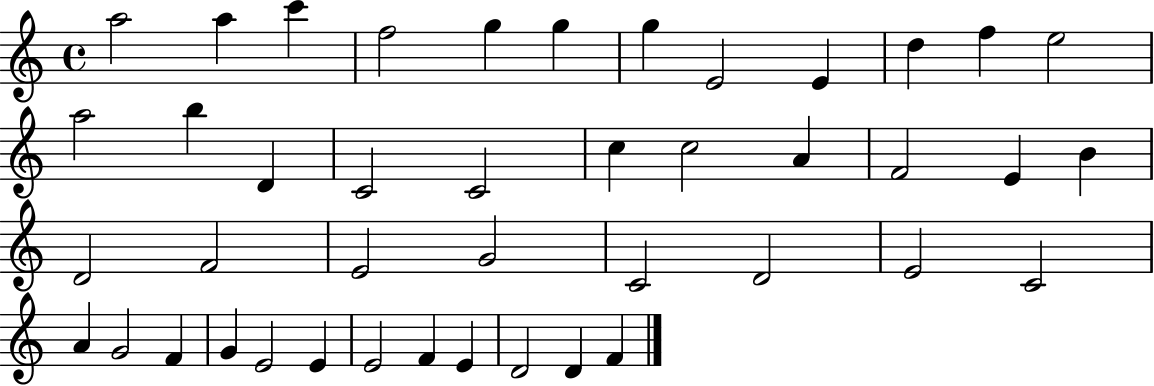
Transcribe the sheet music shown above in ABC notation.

X:1
T:
M:C
L:1/8
K:C
a4 a2 c'2 | f4 g2 g2 | g2 E4 E2 | d2 f2 e4 |
a4 b2 D2 | C4 C4 | c2 c4 A2 | F4 E2 B2 |
D4 F4 | E4 G4 | C4 D4 | E4 C4 |
A2 G4 F2 | G2 E4 E2 | E4 F2 E2 | D4 D2 F2 |]